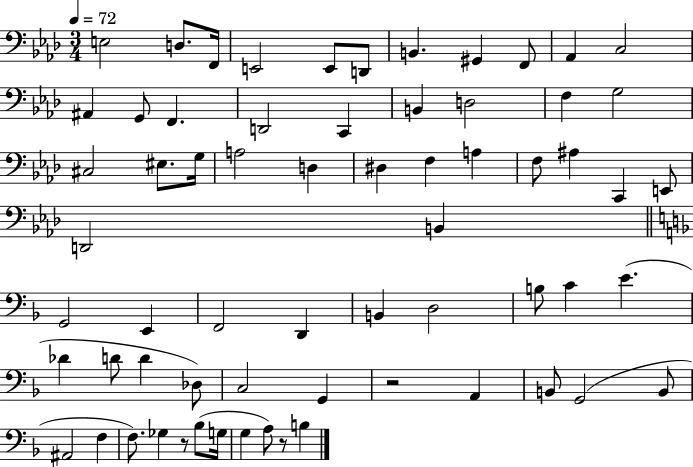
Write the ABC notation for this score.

X:1
T:
M:3/4
L:1/8
Q:1/4=72
K:Ab clef=bass
=E,4 =D,3/2 F,,/2 | =E,,4 =E,, =D,, | =B,,3 ^G,,2 F,, | A,,2 C,4 |
^A,,2 G,, F,,3 | =D,,4 C,,2 | =B,,2 =D,4 | F,2 G,4 |
^C,4 ^E,3/2 G,/2 | =A,4 =D,2 | ^D,2 F,2 =A,2 | F, ^A,2 C,,2 =E,, |
=D,,4 =B,,2 ||
K:Dm clef=bass
G,,4 E,,2 | F,,4 D,,2 | =B,,2 D,4 | =B, C2 (E3 |
_D2 =D =D2 _D,) | C,4 G,,2 | z4 A,,2 | =B,, (G,,4 =B,, |
^A,,4 F,2 | F,3/2) _G,2 z (B, =G,/2 | G,2 A,) z =B,2 |]